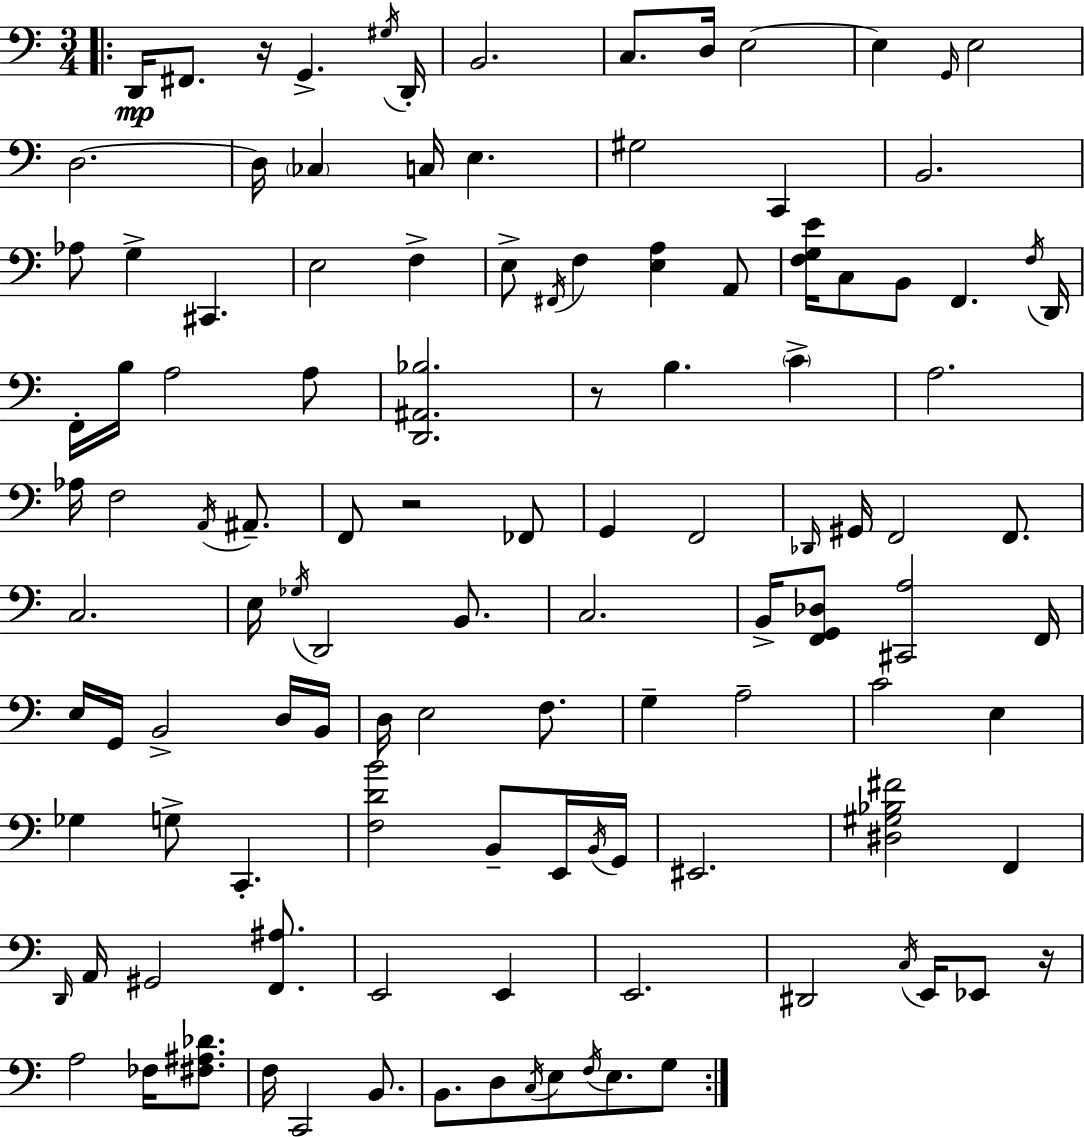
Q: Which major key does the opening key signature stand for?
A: C major